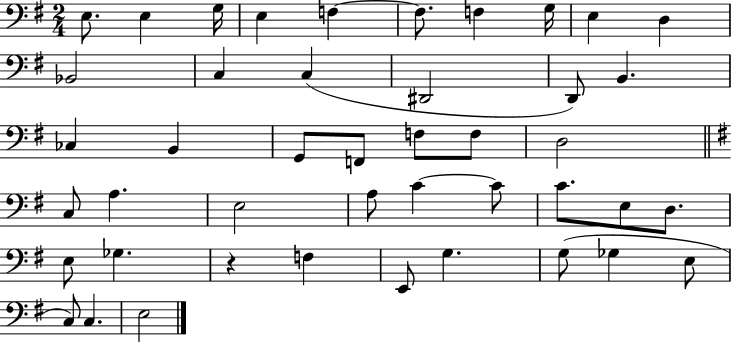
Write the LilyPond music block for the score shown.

{
  \clef bass
  \numericTimeSignature
  \time 2/4
  \key g \major
  e8. e4 g16 | e4 f4~ | f8. f4 g16 | e4 d4 | \break bes,2 | c4 c4( | dis,2 | d,8) b,4. | \break ces4 b,4 | g,8 f,8 f8 f8 | d2 | \bar "||" \break \key e \minor c8 a4. | e2 | a8 c'4~ c'8 | c'8. e8 d8. | \break e8 ges4. | r4 f4 | e,8 g4. | g8( ges4 e8 | \break c8) c4. | e2 | \bar "|."
}